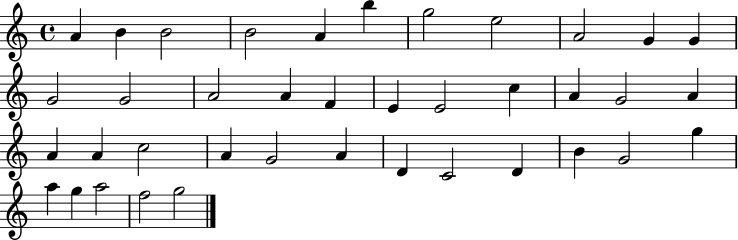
{
  \clef treble
  \time 4/4
  \defaultTimeSignature
  \key c \major
  a'4 b'4 b'2 | b'2 a'4 b''4 | g''2 e''2 | a'2 g'4 g'4 | \break g'2 g'2 | a'2 a'4 f'4 | e'4 e'2 c''4 | a'4 g'2 a'4 | \break a'4 a'4 c''2 | a'4 g'2 a'4 | d'4 c'2 d'4 | b'4 g'2 g''4 | \break a''4 g''4 a''2 | f''2 g''2 | \bar "|."
}